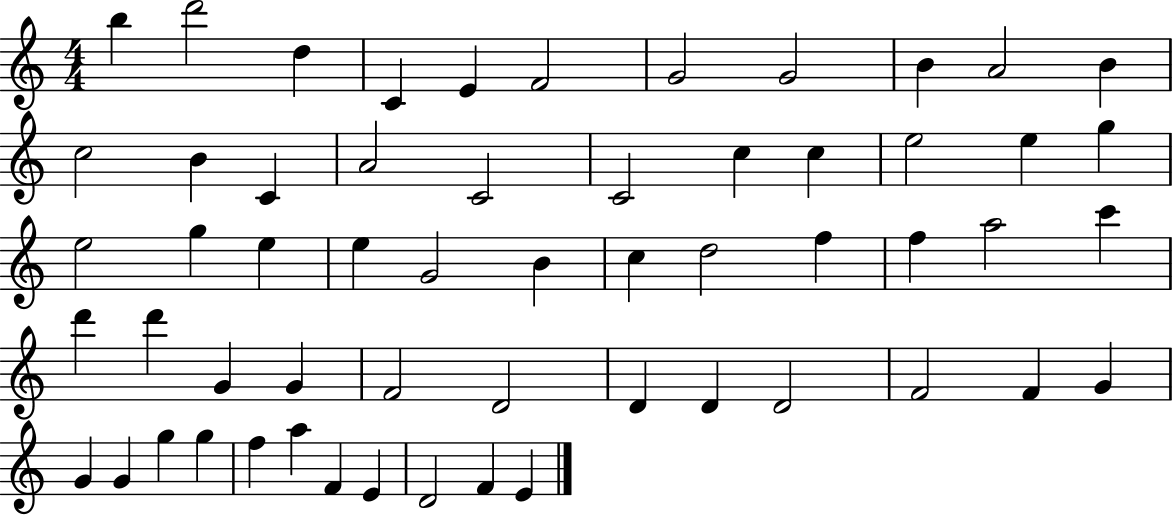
X:1
T:
M:4/4
L:1/8
K:C
b2 d'4 d2 | C2 E2 F4 | G4 G4 | B2 A4 B2 |
c4 B2 C2 | A4 C4 | C4 c2 c2 | e4 e2 g2 |
e4 g2 e2 | e2 G4 B2 | c2 d4 f2 | f2 a4 c'2 |
d'2 d'2 G2 G2 | F4 D4 | D2 D2 D4 | F4 F2 G2 |
G2 G2 g2 g2 | f2 a2 F2 E2 | D4 F2 E2 |]